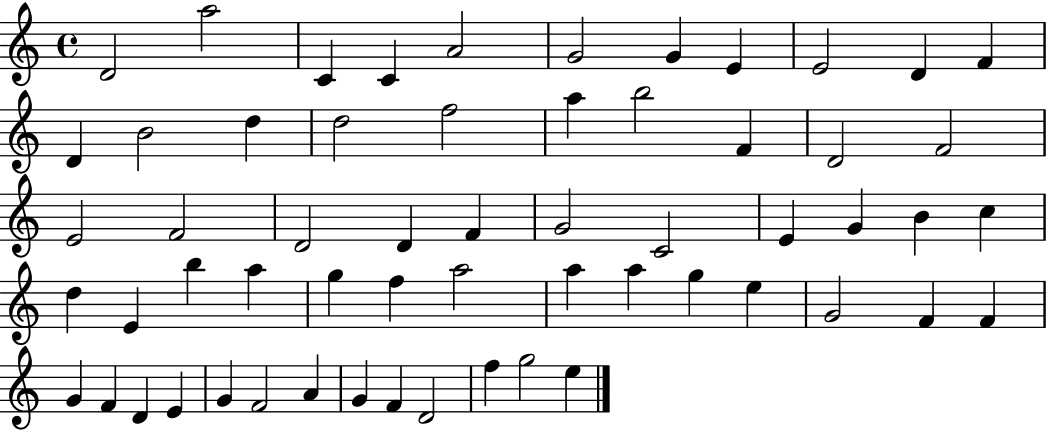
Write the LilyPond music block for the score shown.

{
  \clef treble
  \time 4/4
  \defaultTimeSignature
  \key c \major
  d'2 a''2 | c'4 c'4 a'2 | g'2 g'4 e'4 | e'2 d'4 f'4 | \break d'4 b'2 d''4 | d''2 f''2 | a''4 b''2 f'4 | d'2 f'2 | \break e'2 f'2 | d'2 d'4 f'4 | g'2 c'2 | e'4 g'4 b'4 c''4 | \break d''4 e'4 b''4 a''4 | g''4 f''4 a''2 | a''4 a''4 g''4 e''4 | g'2 f'4 f'4 | \break g'4 f'4 d'4 e'4 | g'4 f'2 a'4 | g'4 f'4 d'2 | f''4 g''2 e''4 | \break \bar "|."
}